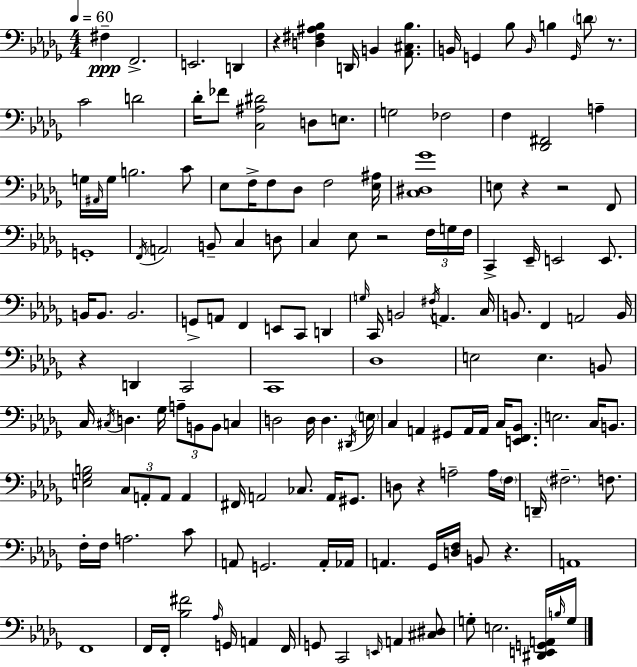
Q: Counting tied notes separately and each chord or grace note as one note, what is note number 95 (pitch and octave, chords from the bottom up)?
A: E3